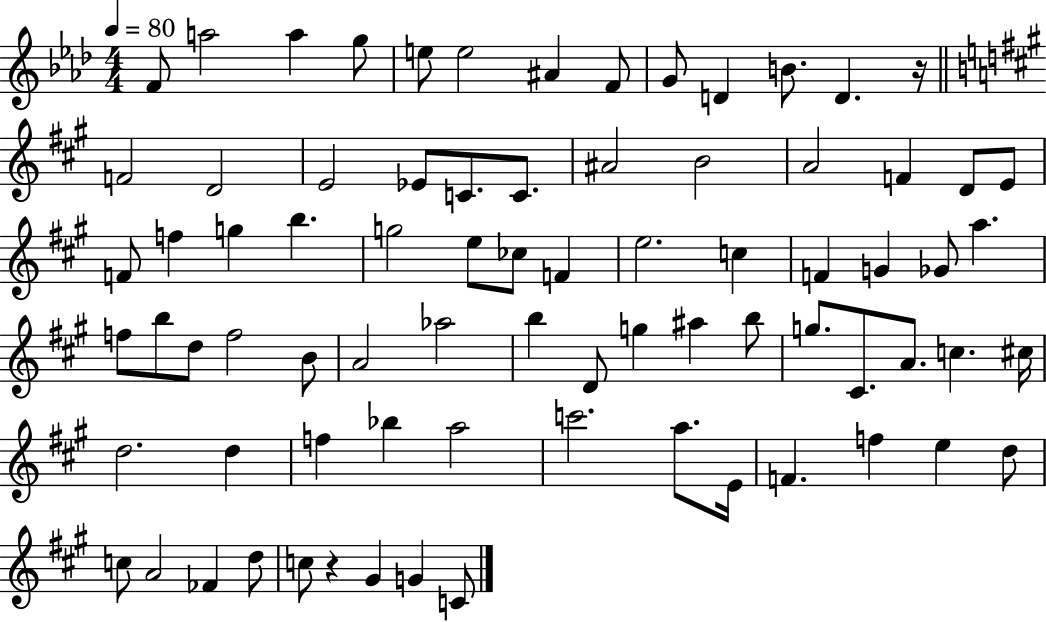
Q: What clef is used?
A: treble